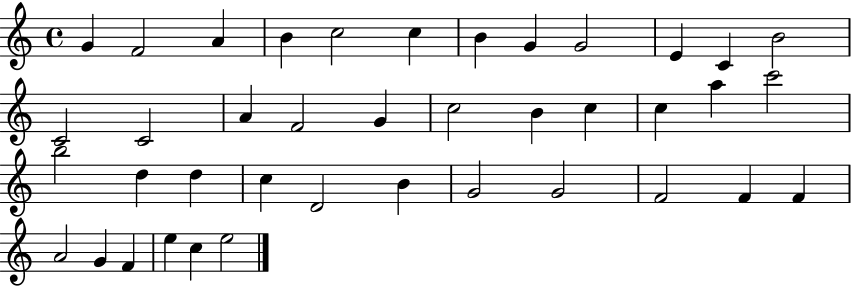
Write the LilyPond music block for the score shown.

{
  \clef treble
  \time 4/4
  \defaultTimeSignature
  \key c \major
  g'4 f'2 a'4 | b'4 c''2 c''4 | b'4 g'4 g'2 | e'4 c'4 b'2 | \break c'2 c'2 | a'4 f'2 g'4 | c''2 b'4 c''4 | c''4 a''4 c'''2 | \break b''2 d''4 d''4 | c''4 d'2 b'4 | g'2 g'2 | f'2 f'4 f'4 | \break a'2 g'4 f'4 | e''4 c''4 e''2 | \bar "|."
}